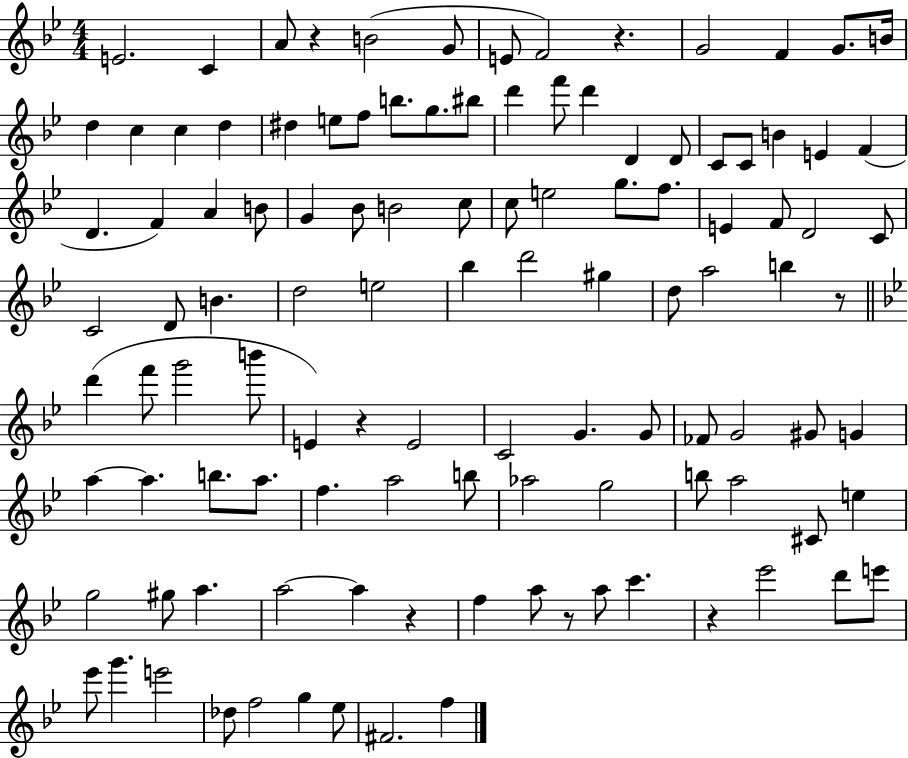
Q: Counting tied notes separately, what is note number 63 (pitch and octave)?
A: E4